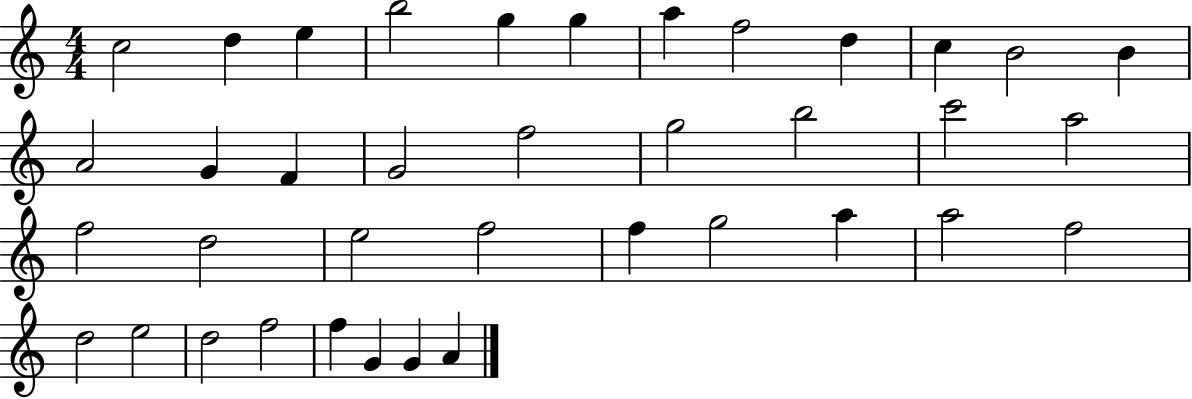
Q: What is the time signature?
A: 4/4